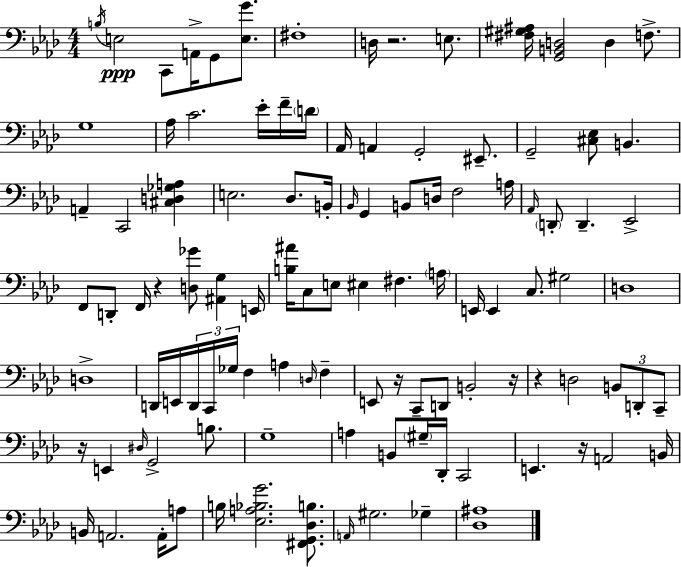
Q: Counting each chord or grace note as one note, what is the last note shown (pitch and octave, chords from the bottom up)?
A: [Db3,A#3]